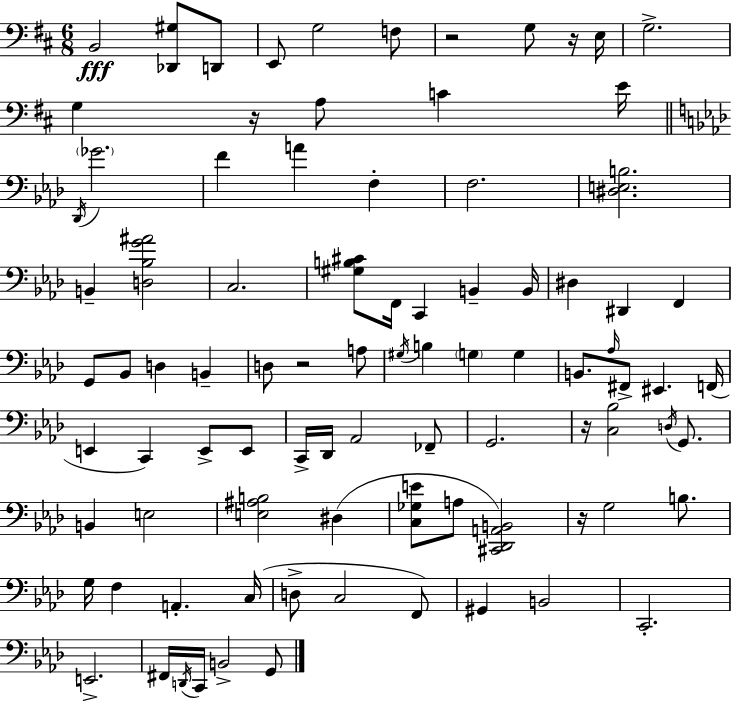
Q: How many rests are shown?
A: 6